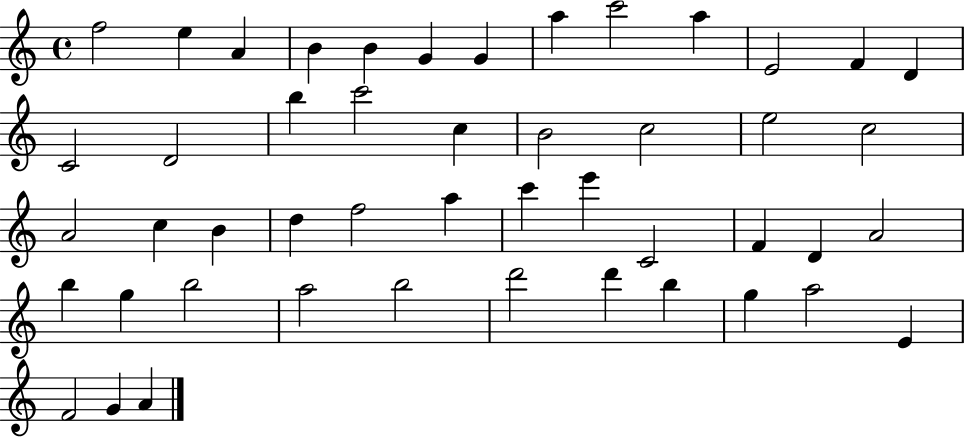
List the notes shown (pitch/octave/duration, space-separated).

F5/h E5/q A4/q B4/q B4/q G4/q G4/q A5/q C6/h A5/q E4/h F4/q D4/q C4/h D4/h B5/q C6/h C5/q B4/h C5/h E5/h C5/h A4/h C5/q B4/q D5/q F5/h A5/q C6/q E6/q C4/h F4/q D4/q A4/h B5/q G5/q B5/h A5/h B5/h D6/h D6/q B5/q G5/q A5/h E4/q F4/h G4/q A4/q